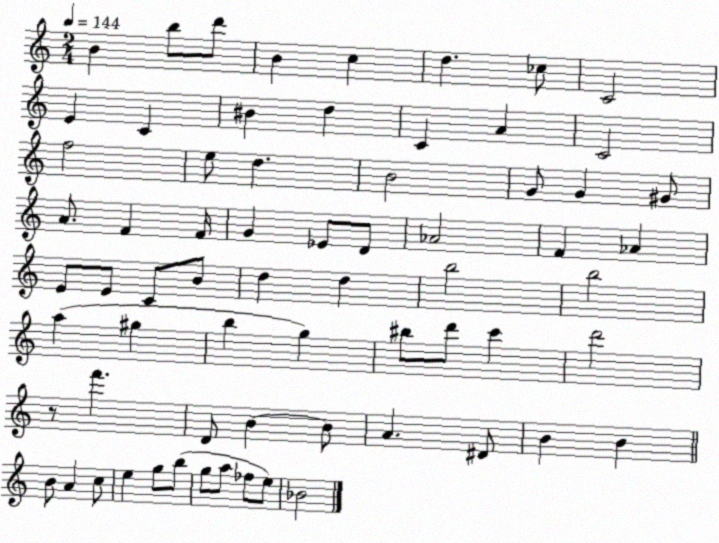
X:1
T:
M:2/4
L:1/8
Q:1/4=144
K:C
B2 b d' | B2 c2 | d3 _c | C4 |
E2 C2 | ^B2 d2 | C2 A2 | C4 |
f4 | e d3 | B4 | G G2 ^G |
A3/2 F2 F/2 | G2 _E D | _A4 | F2 _A2 |
E E C B | d2 d2 | b4 | b4 |
(a2 ^g2 | b2 g2) | ^b d' c'2 | d'4 |
z f'3 | D B2- B | A3 ^D | B2 B2 ||
K:Am
B A2 c | e2 g (b | g a _f e) | _B4 |]